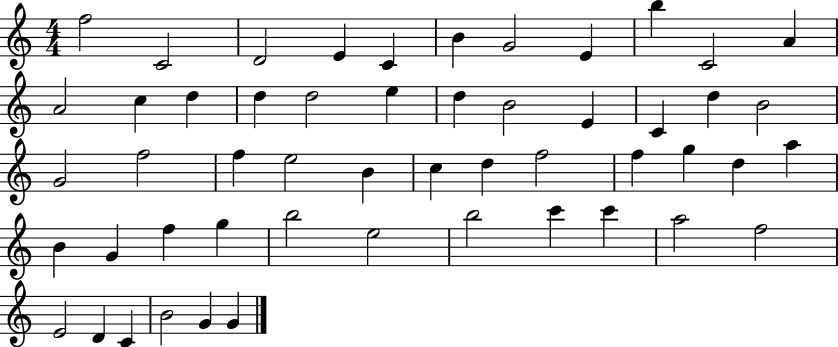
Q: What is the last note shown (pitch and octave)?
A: G4